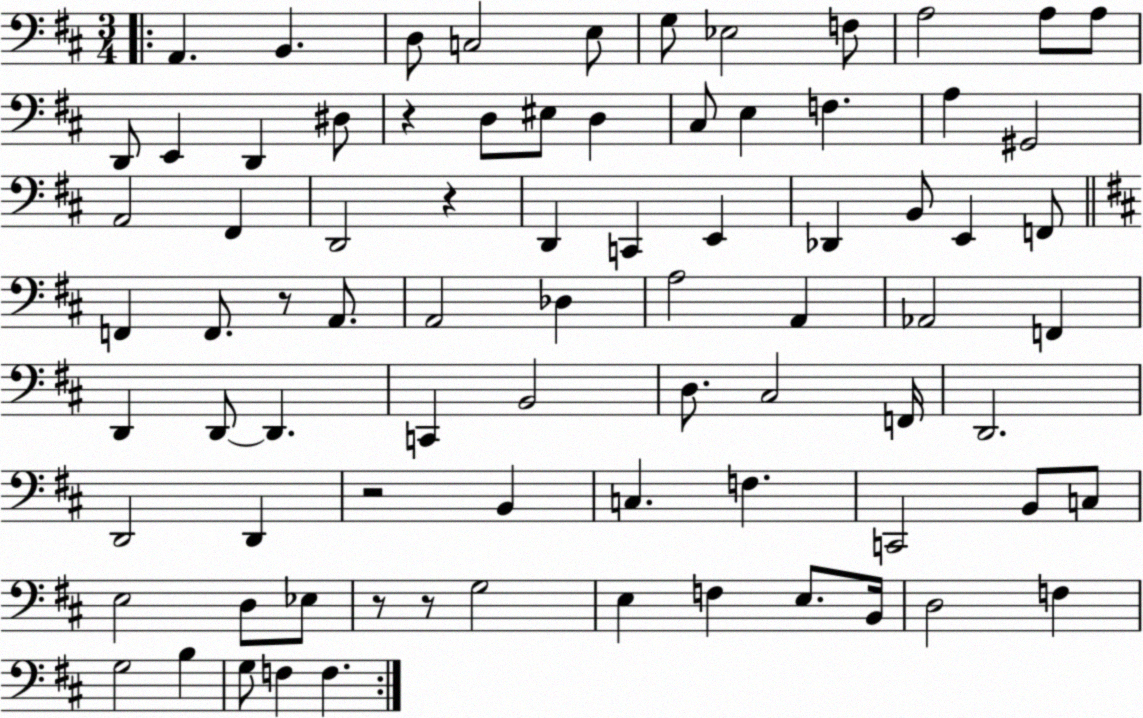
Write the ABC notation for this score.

X:1
T:
M:3/4
L:1/8
K:D clef=bass
|: A,,3 B,,3 | D, =C,4 E, | G, _E,4 =F, | A,4 A, A, |
D,, E,,2 D,,2 ^D, | z2 D, ^E, D,2 | C, E,2 =F,3 | A,2 ^G,,4 |
A,,4 F,,2 | D,,4 z2 | D,,2 =C,,2 E,,2 | _D,,2 B,, E,,2 =F,, ||
K:D clef=bass
=F,,2 =F,,3/2 z A,,3/2 | A,,4 _D,2 | A,4 A,,2 | _A,,4 =F,,2 |
D,,2 D,,- D,,3 | =C,,2 B,,4 | D,3/2 C,4 =F,,/2 | D,,6 |
D,,4 D,,2 | z4 B,,2 | =C,3 =F,3 | =C,,4 B,, =C, |
E,4 D, _E, | z z G,4 | E,2 =F,2 E,3/2 B,,/2 | D,4 =F,2 |
G,4 B,2 | G, =F,2 =F,3 :|